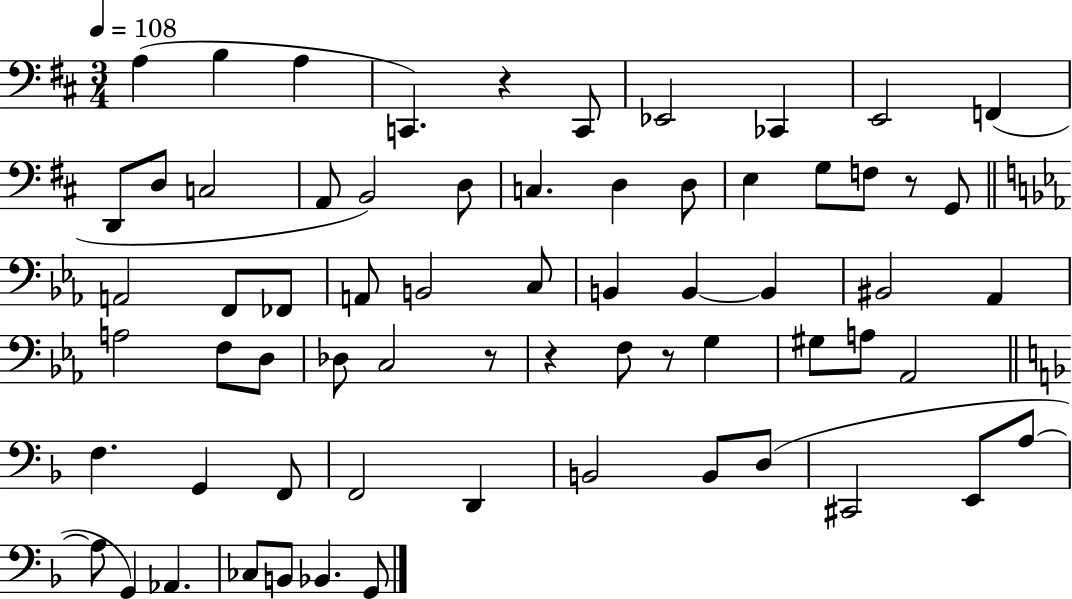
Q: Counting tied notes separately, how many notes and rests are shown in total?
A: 66